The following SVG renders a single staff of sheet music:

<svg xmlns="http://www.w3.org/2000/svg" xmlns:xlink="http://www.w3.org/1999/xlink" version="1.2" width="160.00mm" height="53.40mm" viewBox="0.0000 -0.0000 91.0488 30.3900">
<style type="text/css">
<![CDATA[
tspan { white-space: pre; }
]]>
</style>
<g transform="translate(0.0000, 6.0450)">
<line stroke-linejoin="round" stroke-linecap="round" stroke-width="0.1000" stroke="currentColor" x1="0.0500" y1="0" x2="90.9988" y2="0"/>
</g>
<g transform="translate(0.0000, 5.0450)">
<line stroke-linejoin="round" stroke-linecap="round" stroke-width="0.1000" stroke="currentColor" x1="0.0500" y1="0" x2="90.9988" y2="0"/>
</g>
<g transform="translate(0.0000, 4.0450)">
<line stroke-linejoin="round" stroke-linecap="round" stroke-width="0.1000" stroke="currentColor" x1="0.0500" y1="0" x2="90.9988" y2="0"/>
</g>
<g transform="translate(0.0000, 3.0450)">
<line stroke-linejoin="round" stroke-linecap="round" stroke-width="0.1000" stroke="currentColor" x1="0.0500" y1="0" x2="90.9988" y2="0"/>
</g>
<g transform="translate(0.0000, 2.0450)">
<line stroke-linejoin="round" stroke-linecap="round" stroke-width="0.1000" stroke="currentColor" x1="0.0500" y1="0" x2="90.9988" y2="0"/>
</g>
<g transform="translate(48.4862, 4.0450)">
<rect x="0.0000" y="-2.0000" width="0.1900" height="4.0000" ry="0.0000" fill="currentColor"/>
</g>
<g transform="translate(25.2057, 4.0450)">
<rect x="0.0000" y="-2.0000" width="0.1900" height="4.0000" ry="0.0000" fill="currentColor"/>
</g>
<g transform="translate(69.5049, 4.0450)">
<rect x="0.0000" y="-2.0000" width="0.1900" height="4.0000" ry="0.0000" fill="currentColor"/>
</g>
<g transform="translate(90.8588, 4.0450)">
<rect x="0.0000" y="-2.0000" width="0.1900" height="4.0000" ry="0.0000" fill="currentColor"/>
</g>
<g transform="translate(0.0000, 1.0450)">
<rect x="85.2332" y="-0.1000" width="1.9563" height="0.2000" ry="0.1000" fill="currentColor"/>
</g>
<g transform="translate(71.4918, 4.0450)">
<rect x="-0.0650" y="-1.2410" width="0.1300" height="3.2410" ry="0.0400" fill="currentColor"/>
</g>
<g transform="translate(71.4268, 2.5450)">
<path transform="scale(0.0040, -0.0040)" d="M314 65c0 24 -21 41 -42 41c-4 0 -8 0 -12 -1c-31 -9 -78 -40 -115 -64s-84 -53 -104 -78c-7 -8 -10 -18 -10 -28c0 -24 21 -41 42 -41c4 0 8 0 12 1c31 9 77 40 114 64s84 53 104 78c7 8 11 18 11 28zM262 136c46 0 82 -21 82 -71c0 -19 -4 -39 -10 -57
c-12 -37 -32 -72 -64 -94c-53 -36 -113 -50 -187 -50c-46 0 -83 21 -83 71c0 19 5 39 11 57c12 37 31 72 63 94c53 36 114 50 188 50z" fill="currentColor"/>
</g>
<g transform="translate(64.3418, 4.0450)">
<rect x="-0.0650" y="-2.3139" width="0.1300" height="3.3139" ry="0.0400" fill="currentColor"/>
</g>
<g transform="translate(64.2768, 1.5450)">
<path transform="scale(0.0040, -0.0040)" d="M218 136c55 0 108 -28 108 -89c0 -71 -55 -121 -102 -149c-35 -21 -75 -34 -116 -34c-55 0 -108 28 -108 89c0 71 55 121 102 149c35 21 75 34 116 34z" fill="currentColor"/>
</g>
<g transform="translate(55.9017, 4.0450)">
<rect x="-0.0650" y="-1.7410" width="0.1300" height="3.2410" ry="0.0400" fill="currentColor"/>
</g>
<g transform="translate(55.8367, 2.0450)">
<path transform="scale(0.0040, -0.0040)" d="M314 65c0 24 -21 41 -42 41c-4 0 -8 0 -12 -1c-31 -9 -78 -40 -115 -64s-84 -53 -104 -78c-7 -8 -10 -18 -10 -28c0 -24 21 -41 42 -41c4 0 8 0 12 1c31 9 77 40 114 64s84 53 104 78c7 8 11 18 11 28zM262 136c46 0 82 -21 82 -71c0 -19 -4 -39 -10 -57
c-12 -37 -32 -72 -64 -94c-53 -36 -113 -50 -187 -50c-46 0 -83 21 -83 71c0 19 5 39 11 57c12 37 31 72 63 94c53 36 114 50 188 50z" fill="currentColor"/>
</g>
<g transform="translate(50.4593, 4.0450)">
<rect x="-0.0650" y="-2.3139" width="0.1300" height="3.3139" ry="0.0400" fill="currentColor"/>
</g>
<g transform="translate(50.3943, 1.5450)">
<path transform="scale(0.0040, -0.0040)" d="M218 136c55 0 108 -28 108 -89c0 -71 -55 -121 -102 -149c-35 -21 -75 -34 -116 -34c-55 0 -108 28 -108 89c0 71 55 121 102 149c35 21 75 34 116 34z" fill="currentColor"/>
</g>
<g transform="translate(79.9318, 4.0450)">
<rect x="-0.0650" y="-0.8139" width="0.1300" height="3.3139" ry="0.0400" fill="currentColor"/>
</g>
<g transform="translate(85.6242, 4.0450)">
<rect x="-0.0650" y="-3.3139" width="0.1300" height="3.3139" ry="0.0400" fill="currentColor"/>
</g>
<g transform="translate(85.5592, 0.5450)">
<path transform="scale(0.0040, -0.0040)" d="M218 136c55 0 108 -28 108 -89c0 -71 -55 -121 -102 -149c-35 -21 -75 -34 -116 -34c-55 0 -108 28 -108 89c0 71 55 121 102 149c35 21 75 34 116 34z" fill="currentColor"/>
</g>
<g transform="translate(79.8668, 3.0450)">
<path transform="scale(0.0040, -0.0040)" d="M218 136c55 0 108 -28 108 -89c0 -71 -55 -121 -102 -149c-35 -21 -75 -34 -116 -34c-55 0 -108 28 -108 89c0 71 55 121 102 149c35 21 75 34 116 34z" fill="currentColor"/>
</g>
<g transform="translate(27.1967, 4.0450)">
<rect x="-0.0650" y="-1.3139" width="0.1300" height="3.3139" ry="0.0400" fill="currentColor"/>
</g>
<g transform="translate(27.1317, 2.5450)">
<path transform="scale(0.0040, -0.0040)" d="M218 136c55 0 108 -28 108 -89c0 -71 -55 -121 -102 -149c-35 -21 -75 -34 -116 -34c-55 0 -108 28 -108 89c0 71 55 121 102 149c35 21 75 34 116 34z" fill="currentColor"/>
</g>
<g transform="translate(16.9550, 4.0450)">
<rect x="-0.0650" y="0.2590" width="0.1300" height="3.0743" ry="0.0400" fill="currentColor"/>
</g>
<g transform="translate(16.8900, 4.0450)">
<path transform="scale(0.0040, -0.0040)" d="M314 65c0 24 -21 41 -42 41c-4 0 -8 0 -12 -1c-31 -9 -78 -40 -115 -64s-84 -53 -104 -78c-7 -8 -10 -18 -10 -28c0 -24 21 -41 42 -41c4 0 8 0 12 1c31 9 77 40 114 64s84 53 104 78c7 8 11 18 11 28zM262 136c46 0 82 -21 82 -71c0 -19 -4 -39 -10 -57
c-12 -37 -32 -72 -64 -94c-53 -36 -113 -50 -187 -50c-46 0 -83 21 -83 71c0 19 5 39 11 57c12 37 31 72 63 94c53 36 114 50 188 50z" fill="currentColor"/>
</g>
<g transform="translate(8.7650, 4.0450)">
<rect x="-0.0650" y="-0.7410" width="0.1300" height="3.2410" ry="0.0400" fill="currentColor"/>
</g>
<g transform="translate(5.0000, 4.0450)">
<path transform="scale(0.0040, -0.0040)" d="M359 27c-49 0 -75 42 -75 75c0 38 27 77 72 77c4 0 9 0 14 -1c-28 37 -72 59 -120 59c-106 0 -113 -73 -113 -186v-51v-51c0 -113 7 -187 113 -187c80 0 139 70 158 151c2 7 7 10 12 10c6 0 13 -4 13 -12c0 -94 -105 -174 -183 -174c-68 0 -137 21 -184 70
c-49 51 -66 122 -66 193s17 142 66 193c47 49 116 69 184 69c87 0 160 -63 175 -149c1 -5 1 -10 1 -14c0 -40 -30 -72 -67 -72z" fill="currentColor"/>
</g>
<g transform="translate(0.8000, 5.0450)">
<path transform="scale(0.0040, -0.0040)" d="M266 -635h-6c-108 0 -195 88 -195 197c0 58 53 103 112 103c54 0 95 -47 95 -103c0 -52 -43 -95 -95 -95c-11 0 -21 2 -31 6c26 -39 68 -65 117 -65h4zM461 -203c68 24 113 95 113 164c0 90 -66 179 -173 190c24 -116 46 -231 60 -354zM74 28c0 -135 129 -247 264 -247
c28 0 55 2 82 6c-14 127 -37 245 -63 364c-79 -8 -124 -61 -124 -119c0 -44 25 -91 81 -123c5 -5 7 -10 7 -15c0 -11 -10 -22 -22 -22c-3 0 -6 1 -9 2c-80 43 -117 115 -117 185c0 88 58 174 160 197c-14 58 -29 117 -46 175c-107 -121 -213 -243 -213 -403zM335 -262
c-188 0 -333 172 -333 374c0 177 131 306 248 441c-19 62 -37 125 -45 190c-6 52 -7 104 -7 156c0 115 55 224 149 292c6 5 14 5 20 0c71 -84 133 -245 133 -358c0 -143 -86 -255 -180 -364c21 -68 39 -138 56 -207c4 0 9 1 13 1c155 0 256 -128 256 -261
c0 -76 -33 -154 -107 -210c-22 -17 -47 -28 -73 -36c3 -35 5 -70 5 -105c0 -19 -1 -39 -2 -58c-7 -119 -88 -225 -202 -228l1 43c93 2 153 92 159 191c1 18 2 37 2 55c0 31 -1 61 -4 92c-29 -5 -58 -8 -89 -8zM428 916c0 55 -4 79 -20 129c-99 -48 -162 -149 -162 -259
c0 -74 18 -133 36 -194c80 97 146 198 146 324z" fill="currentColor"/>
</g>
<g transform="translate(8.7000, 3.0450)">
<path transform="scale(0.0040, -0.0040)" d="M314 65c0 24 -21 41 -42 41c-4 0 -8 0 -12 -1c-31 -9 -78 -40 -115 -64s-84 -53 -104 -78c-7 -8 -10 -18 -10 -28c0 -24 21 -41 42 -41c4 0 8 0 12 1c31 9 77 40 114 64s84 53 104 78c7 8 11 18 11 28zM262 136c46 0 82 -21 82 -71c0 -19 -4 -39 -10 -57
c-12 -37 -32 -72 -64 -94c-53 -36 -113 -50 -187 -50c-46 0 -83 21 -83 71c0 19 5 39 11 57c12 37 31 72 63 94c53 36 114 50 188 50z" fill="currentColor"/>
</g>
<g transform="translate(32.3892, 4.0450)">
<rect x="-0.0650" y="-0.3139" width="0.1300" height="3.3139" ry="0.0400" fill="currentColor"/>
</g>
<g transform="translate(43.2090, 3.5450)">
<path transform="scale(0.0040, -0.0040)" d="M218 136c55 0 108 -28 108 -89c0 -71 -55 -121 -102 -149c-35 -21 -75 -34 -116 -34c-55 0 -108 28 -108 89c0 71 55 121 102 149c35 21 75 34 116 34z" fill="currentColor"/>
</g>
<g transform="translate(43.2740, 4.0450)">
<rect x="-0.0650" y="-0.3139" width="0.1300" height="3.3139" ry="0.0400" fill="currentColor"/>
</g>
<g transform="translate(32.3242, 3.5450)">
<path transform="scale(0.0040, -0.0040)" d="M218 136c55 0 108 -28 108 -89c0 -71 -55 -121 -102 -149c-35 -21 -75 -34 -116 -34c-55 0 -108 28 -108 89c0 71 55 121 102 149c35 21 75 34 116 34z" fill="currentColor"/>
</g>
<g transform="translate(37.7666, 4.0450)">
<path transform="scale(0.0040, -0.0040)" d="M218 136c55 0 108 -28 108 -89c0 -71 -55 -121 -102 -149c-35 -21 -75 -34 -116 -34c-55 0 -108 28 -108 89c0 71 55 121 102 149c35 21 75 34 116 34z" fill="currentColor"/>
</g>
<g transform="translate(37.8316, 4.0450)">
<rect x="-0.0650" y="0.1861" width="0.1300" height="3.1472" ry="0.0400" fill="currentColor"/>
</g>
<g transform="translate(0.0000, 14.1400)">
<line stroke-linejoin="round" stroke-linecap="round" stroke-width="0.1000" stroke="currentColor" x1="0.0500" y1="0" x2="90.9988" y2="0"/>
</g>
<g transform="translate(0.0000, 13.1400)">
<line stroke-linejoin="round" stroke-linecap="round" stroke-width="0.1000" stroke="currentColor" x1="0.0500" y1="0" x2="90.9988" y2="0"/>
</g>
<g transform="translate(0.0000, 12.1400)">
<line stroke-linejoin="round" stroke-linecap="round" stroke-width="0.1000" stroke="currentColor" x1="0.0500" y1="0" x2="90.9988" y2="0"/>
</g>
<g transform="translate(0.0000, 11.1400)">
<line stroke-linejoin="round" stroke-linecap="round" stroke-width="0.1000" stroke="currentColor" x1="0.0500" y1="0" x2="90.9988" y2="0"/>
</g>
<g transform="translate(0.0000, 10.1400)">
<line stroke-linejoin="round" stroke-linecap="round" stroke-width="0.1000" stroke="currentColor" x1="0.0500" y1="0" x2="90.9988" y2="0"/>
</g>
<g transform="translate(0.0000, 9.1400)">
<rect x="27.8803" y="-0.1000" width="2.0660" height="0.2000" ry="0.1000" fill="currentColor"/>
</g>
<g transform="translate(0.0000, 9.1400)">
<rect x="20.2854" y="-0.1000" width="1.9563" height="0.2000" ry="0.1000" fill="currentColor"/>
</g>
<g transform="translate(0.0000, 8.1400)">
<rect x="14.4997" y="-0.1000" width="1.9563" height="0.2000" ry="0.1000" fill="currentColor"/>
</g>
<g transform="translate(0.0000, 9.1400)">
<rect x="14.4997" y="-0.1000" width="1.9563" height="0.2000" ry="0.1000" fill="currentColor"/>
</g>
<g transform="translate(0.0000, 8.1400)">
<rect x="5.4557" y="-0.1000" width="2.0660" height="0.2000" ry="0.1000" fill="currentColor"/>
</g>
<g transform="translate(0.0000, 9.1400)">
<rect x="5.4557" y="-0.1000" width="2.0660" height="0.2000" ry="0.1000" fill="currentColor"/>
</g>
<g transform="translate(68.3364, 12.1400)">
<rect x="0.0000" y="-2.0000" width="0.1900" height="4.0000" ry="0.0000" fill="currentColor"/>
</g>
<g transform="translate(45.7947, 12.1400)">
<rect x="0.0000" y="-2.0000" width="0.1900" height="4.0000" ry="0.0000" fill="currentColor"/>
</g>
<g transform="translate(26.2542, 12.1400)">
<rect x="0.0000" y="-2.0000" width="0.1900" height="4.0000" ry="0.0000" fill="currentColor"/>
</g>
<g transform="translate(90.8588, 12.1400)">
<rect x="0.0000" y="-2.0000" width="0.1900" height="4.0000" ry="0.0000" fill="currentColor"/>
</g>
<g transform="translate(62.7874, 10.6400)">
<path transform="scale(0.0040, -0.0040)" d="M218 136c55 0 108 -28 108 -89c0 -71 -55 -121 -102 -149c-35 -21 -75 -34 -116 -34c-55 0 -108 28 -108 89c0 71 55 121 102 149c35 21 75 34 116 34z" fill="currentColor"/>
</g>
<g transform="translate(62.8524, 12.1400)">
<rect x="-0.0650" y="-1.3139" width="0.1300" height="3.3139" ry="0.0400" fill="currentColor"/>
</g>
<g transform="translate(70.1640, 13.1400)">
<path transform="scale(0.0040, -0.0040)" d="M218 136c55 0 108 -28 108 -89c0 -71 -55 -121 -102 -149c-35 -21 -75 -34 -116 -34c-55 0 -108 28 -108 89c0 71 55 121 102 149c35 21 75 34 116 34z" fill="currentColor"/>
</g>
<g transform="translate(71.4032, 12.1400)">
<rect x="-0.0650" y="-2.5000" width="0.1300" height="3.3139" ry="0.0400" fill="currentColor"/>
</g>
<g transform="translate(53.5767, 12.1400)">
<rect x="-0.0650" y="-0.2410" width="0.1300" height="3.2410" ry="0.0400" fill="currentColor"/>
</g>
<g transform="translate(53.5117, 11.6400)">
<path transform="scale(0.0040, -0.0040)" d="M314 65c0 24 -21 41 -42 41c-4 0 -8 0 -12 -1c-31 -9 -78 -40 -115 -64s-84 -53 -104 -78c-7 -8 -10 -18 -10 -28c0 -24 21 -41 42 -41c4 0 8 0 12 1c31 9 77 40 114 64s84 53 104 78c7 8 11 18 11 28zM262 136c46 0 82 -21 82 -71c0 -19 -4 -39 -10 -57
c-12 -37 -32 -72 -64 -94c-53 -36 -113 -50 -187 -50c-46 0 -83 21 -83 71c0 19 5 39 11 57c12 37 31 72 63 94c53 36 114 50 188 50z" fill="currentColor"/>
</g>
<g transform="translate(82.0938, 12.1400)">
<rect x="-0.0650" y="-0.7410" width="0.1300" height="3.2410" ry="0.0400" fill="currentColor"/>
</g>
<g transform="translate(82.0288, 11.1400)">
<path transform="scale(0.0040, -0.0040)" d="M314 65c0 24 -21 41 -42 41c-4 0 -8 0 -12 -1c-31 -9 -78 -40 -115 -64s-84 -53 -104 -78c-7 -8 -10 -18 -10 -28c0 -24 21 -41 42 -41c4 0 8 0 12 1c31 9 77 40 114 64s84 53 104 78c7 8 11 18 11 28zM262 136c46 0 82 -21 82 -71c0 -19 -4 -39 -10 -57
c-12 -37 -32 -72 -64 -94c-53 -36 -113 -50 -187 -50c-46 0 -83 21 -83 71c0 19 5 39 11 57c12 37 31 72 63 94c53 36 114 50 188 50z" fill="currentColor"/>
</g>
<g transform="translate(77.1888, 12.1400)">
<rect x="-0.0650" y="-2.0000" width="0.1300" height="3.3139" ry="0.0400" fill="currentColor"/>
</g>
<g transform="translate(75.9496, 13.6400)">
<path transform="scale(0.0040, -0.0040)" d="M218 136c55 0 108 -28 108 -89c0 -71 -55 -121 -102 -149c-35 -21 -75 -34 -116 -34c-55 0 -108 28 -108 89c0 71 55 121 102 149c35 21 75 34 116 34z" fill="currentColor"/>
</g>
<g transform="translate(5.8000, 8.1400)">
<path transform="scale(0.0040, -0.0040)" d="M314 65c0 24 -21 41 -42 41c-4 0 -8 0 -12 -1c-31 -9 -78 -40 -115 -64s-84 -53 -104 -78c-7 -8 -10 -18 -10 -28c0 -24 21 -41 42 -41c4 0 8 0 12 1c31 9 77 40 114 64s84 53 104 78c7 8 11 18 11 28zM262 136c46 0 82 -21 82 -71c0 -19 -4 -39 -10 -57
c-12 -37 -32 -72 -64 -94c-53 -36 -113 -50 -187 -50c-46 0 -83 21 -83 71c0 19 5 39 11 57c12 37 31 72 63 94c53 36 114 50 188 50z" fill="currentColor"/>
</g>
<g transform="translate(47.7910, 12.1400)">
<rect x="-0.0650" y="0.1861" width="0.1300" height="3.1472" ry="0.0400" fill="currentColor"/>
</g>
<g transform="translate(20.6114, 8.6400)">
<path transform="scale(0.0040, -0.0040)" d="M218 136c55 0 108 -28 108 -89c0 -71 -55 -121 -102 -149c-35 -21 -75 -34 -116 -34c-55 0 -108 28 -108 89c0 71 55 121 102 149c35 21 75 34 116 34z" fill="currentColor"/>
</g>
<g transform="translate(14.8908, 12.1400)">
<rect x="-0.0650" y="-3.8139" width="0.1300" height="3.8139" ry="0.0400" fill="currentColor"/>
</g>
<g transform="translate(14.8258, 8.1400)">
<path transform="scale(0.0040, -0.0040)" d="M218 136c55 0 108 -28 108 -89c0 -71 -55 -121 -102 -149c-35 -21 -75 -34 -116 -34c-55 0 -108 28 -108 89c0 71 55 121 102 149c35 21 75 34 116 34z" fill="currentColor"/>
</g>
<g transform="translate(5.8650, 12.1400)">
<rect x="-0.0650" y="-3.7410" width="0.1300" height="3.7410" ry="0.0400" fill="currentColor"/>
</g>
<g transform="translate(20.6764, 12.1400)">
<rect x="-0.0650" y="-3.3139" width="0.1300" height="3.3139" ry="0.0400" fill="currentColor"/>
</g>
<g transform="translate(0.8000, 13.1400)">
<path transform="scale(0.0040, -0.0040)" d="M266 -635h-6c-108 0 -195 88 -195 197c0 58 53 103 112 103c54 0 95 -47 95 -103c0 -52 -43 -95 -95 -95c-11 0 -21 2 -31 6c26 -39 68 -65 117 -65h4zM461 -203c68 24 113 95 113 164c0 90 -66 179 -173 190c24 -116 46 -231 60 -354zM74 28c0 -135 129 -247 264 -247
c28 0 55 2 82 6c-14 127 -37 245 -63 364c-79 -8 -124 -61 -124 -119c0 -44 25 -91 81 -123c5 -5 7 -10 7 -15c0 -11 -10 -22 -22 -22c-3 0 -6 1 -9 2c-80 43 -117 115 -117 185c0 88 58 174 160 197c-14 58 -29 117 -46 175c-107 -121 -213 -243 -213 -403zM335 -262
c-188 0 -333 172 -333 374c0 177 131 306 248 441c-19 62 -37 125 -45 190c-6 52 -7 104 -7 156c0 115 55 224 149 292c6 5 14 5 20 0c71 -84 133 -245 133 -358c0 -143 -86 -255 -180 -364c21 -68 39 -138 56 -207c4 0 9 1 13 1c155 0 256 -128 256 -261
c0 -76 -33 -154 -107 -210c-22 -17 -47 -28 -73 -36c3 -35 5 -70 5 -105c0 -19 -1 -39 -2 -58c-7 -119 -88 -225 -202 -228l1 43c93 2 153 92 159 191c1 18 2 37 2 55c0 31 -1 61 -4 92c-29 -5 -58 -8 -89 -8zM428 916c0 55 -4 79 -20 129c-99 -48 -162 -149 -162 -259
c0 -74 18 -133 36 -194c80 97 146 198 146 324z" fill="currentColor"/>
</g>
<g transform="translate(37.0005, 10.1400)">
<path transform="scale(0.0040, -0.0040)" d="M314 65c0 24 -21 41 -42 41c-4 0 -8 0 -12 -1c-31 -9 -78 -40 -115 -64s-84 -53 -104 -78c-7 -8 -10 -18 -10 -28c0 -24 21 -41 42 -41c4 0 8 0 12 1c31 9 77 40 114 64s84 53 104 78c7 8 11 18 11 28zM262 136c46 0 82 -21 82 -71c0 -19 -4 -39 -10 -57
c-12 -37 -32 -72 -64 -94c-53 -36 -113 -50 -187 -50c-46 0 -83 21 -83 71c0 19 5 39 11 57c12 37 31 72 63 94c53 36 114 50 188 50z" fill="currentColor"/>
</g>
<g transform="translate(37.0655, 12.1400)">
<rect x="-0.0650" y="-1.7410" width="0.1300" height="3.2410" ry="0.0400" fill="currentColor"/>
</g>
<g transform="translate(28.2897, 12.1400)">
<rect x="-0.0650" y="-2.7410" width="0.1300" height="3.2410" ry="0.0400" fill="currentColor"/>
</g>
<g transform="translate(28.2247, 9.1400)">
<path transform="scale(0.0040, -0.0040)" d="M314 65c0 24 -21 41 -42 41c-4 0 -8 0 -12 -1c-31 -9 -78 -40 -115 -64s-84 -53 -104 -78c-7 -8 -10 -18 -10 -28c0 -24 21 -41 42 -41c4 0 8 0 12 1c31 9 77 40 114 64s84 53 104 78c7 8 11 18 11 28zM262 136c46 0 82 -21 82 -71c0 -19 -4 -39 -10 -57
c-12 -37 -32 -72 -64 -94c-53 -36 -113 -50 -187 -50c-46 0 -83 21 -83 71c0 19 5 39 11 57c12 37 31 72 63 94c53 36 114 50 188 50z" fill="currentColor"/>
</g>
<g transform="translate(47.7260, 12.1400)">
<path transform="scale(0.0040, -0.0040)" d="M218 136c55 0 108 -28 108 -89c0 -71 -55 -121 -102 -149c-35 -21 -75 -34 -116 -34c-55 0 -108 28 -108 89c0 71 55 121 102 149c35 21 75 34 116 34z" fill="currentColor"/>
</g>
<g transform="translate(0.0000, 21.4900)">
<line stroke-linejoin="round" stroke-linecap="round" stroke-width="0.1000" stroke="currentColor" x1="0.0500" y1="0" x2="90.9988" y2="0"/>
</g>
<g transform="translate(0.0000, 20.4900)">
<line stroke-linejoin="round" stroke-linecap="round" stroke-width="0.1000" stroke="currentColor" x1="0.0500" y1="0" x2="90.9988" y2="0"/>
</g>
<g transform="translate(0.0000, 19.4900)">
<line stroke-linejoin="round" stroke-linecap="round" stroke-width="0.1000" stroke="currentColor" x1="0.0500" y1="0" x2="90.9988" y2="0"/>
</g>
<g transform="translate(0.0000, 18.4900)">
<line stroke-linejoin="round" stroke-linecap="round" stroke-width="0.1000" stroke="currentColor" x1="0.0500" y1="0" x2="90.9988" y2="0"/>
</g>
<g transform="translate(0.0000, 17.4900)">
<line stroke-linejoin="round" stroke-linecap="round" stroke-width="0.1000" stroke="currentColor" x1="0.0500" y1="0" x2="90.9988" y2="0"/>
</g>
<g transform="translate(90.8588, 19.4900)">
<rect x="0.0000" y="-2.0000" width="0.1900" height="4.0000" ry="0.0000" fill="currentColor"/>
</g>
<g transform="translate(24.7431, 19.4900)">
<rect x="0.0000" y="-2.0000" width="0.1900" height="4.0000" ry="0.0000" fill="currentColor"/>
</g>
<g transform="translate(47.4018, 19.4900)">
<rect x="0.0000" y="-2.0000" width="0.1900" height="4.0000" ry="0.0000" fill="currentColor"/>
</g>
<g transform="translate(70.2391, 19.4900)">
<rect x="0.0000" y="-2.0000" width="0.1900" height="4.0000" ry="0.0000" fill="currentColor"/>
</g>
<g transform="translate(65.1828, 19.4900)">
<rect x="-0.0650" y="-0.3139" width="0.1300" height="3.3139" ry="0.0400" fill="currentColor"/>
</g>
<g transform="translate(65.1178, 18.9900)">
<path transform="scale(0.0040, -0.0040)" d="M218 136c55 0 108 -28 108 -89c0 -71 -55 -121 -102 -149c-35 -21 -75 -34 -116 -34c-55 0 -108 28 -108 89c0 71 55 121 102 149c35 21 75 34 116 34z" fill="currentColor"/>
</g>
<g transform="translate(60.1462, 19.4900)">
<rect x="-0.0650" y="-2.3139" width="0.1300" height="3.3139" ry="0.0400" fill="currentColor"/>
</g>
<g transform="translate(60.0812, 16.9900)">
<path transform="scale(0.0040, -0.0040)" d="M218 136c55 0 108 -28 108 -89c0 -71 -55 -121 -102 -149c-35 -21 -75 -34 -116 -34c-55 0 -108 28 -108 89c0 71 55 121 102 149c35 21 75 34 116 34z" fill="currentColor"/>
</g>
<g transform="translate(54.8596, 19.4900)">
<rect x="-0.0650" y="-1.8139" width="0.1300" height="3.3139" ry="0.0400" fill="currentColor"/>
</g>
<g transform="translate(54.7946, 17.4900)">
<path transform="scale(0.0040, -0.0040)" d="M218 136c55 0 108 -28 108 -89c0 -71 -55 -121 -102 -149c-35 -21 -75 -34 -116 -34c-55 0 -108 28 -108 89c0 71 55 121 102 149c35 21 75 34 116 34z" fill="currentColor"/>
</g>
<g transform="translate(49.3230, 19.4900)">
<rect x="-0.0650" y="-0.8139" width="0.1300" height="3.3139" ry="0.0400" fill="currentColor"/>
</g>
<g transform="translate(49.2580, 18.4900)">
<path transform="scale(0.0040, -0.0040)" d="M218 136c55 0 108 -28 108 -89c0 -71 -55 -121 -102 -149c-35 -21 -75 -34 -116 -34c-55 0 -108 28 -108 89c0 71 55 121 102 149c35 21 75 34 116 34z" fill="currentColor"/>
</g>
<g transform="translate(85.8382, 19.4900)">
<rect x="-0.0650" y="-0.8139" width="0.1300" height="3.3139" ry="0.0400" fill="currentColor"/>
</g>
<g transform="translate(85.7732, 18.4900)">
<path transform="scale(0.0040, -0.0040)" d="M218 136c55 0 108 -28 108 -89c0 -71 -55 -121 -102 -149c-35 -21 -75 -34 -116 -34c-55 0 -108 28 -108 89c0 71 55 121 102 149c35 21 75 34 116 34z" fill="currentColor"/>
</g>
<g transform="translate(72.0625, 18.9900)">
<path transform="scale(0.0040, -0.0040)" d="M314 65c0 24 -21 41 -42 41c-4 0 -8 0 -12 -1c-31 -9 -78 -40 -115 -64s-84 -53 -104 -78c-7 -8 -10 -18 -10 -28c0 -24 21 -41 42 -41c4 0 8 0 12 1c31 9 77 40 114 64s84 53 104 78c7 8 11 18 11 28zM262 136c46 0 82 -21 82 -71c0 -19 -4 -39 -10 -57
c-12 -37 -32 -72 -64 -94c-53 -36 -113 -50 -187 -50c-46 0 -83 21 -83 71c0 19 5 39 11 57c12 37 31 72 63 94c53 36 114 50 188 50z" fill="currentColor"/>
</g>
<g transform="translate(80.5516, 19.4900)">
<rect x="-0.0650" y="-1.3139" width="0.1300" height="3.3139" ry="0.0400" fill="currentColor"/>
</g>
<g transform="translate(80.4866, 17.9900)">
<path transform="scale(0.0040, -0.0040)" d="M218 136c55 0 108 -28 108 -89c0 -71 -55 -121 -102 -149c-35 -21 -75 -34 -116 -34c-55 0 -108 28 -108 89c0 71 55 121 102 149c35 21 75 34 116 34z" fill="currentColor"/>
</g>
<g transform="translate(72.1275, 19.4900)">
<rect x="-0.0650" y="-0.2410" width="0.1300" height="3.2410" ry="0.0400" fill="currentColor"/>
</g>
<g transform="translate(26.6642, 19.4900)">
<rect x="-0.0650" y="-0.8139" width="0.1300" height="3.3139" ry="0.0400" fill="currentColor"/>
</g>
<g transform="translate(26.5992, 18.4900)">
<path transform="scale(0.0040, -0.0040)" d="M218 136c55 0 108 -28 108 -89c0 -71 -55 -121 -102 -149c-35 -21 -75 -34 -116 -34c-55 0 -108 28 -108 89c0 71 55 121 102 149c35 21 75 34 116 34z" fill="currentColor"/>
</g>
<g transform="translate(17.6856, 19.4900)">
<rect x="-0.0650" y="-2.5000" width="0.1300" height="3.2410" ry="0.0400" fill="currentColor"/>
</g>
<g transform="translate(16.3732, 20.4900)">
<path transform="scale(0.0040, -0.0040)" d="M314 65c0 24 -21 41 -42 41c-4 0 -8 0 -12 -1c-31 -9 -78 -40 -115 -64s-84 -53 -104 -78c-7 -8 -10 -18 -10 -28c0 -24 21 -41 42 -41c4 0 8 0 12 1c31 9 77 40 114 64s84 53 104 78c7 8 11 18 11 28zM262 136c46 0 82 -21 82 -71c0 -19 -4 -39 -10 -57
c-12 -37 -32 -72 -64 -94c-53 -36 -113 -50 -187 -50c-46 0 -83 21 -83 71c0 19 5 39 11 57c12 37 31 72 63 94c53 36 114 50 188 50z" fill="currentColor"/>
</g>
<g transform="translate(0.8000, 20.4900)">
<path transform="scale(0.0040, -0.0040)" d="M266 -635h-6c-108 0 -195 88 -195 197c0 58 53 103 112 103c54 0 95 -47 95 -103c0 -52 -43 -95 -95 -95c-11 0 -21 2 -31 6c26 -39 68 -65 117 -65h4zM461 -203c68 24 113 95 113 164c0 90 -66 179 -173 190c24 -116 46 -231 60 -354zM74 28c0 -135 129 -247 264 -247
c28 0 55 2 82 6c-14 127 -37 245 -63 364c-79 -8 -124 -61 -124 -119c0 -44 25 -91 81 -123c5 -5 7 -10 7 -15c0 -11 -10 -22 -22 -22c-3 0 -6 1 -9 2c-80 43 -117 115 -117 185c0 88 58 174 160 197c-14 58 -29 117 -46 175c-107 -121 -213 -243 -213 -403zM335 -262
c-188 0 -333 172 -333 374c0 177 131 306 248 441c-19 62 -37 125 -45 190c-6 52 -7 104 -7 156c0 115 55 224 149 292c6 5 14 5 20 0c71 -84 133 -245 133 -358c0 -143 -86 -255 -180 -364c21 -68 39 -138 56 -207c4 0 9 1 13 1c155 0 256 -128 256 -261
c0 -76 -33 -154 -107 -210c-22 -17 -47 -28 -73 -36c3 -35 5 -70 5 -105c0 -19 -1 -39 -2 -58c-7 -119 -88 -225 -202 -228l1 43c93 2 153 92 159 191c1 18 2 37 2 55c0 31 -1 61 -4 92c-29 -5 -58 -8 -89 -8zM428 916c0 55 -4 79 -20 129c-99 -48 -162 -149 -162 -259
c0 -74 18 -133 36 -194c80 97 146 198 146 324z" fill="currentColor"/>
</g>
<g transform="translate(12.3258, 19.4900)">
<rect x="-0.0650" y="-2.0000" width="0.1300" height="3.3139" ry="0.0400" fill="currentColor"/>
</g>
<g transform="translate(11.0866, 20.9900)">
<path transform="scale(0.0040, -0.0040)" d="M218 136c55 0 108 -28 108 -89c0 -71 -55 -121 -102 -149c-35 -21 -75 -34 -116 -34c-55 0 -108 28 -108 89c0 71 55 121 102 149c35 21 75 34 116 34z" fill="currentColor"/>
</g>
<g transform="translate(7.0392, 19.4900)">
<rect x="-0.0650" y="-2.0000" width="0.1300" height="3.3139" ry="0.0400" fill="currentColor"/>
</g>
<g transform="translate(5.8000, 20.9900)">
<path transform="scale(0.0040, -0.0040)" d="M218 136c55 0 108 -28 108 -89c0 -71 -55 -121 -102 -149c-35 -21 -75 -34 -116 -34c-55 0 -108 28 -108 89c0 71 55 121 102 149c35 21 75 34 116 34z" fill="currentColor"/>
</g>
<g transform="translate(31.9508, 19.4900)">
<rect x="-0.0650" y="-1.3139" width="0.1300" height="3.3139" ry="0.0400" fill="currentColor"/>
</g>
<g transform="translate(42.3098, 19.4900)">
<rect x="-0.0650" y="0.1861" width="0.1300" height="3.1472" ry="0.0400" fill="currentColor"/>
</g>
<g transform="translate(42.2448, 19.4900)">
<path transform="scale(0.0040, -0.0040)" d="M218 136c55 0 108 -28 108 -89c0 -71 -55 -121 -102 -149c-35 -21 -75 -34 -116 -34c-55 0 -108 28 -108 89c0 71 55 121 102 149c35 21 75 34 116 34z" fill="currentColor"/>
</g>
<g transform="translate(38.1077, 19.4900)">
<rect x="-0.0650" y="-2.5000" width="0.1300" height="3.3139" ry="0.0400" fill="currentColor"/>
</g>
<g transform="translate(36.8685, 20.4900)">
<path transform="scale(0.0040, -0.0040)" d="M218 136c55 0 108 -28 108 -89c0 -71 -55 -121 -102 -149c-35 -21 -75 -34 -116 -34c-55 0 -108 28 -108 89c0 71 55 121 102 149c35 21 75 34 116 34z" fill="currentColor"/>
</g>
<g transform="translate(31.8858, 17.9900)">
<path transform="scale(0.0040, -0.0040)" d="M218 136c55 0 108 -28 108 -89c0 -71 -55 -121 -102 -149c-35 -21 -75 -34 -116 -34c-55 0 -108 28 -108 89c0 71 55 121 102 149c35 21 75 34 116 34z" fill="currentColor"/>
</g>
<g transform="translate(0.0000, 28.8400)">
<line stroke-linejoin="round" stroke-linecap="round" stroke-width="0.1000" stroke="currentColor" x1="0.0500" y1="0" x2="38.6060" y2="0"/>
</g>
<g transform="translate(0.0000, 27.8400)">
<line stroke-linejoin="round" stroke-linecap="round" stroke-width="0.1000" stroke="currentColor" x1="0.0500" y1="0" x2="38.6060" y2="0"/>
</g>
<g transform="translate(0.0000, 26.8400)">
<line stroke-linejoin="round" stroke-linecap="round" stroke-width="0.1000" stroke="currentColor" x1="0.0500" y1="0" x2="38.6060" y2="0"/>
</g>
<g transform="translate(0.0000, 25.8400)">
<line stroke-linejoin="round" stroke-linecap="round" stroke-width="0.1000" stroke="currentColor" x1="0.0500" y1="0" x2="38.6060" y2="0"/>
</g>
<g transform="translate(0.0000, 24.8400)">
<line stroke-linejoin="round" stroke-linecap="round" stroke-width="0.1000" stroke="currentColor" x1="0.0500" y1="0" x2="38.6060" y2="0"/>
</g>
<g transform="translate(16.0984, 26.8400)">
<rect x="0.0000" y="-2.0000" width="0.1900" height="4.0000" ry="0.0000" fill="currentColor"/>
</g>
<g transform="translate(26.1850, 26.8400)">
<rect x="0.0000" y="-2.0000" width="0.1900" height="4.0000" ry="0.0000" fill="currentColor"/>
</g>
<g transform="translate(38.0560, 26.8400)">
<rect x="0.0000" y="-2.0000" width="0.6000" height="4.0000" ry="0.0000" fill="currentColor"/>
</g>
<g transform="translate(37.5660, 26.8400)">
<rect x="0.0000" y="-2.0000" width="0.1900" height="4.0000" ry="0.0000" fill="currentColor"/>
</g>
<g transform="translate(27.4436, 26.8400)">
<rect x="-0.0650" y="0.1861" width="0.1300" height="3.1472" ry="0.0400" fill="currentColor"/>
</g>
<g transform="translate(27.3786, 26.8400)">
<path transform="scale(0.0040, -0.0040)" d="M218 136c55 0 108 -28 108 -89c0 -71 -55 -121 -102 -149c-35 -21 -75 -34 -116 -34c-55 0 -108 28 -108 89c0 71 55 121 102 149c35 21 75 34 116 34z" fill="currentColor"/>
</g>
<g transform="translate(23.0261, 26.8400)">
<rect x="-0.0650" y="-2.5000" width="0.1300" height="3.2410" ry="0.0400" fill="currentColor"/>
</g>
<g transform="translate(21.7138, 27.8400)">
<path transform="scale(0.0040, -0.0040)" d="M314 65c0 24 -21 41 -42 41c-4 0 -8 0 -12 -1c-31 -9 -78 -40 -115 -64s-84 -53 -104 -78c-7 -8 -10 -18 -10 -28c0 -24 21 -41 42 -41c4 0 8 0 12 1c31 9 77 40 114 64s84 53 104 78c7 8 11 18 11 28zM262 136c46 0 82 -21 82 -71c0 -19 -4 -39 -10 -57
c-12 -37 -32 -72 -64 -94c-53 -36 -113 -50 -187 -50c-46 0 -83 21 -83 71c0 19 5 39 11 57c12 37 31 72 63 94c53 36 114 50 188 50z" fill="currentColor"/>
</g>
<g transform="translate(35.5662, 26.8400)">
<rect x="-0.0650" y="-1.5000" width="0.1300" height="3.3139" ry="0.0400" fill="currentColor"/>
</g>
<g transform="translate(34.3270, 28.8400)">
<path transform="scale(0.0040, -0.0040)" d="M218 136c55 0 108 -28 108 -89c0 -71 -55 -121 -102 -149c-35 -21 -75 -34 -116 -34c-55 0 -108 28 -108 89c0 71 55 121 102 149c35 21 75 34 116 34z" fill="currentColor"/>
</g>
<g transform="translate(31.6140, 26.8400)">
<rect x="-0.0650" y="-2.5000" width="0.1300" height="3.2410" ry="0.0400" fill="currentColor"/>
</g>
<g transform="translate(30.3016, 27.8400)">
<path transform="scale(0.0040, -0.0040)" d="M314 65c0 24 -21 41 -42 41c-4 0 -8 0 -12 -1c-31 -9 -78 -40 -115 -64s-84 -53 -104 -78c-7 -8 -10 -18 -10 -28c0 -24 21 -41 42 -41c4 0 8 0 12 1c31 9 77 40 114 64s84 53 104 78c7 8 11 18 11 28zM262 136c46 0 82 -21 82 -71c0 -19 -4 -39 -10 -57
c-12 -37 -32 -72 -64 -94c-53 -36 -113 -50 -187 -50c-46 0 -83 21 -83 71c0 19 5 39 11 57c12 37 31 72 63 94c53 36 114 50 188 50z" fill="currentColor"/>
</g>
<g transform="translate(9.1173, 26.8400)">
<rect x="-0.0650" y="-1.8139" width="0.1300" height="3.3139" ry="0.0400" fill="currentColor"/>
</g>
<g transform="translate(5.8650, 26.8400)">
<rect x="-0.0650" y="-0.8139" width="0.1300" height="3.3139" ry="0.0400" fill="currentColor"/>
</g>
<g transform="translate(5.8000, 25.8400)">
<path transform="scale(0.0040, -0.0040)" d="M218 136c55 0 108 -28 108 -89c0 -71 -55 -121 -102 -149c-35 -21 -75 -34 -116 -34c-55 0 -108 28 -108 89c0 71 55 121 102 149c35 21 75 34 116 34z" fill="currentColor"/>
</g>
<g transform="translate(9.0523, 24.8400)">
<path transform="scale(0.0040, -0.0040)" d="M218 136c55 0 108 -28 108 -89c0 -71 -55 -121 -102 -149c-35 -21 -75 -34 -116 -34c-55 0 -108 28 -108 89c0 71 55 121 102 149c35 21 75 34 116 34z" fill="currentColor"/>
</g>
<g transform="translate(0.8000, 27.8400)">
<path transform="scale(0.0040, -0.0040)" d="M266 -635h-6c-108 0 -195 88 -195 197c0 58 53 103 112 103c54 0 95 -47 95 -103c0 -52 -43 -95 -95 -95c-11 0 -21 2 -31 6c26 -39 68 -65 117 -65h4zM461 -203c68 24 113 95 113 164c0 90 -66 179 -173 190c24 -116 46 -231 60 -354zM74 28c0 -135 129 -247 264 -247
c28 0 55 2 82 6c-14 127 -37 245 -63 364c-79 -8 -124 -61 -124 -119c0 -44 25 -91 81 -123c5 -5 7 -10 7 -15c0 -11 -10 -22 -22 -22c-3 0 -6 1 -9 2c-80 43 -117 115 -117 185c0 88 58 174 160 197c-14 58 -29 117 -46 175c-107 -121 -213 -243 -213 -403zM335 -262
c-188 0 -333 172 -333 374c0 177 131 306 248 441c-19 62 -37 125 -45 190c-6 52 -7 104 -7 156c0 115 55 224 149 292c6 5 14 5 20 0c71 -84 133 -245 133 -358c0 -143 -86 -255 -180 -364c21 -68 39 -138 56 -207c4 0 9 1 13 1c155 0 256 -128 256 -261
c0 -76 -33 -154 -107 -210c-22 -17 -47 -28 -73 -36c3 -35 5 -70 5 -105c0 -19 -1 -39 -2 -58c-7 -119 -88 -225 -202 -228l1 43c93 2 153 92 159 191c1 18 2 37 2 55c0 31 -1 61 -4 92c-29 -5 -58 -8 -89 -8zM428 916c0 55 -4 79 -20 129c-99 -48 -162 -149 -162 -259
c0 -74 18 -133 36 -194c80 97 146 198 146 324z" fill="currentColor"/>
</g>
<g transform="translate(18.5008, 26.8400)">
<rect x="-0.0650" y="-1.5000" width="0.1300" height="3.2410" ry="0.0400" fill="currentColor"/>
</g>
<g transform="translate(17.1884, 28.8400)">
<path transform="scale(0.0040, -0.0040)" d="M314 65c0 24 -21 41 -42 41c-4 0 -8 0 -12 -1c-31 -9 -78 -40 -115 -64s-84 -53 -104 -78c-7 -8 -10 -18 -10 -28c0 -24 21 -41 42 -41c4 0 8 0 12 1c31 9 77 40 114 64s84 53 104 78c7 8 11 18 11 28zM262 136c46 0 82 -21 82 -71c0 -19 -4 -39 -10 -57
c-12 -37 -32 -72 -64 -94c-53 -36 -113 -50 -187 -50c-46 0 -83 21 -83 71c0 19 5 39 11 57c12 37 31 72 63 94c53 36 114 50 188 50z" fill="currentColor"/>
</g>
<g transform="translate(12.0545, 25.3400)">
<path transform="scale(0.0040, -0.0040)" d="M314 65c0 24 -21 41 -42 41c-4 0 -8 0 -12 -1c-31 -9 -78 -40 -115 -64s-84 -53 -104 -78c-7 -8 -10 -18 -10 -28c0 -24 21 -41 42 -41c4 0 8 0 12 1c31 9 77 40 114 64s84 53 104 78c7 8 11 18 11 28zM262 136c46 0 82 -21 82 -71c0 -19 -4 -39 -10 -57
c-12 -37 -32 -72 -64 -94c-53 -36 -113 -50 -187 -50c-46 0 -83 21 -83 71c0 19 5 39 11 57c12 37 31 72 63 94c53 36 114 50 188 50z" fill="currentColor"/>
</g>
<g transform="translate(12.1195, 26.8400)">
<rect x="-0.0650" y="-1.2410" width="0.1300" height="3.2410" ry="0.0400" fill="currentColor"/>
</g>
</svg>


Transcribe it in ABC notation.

X:1
T:
M:C
L:1/8
K:C
d4 B4 | e2 c2 B2 c2 | g2 f4 g2 | e4 d2 b2 |
c'4 c'2 b2 | a4 f4 | B2 c4 e2 | G2 F2 d4 |
F2 F2 G4 | d2 e2 G2 B2 | d2 f2 g2 c2 | c4 e2 d2 |
d2 f2 e4 | E4 G4 | B2 G4 E2 |]